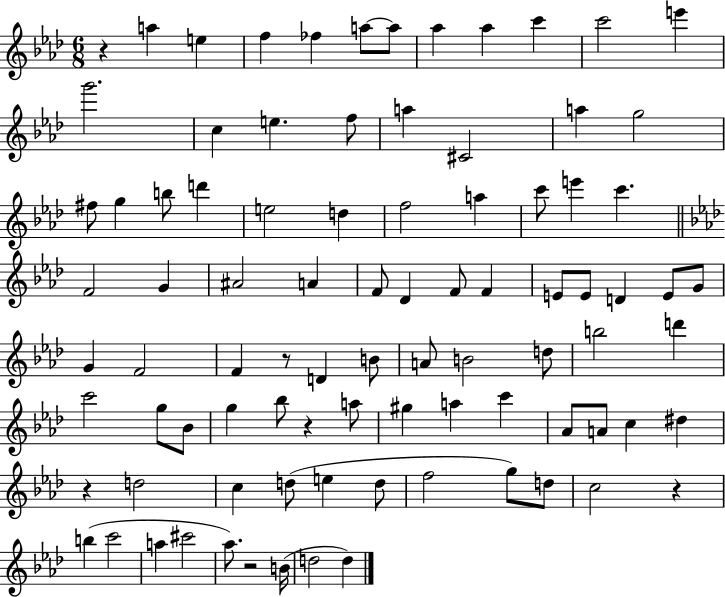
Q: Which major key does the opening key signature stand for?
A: Ab major